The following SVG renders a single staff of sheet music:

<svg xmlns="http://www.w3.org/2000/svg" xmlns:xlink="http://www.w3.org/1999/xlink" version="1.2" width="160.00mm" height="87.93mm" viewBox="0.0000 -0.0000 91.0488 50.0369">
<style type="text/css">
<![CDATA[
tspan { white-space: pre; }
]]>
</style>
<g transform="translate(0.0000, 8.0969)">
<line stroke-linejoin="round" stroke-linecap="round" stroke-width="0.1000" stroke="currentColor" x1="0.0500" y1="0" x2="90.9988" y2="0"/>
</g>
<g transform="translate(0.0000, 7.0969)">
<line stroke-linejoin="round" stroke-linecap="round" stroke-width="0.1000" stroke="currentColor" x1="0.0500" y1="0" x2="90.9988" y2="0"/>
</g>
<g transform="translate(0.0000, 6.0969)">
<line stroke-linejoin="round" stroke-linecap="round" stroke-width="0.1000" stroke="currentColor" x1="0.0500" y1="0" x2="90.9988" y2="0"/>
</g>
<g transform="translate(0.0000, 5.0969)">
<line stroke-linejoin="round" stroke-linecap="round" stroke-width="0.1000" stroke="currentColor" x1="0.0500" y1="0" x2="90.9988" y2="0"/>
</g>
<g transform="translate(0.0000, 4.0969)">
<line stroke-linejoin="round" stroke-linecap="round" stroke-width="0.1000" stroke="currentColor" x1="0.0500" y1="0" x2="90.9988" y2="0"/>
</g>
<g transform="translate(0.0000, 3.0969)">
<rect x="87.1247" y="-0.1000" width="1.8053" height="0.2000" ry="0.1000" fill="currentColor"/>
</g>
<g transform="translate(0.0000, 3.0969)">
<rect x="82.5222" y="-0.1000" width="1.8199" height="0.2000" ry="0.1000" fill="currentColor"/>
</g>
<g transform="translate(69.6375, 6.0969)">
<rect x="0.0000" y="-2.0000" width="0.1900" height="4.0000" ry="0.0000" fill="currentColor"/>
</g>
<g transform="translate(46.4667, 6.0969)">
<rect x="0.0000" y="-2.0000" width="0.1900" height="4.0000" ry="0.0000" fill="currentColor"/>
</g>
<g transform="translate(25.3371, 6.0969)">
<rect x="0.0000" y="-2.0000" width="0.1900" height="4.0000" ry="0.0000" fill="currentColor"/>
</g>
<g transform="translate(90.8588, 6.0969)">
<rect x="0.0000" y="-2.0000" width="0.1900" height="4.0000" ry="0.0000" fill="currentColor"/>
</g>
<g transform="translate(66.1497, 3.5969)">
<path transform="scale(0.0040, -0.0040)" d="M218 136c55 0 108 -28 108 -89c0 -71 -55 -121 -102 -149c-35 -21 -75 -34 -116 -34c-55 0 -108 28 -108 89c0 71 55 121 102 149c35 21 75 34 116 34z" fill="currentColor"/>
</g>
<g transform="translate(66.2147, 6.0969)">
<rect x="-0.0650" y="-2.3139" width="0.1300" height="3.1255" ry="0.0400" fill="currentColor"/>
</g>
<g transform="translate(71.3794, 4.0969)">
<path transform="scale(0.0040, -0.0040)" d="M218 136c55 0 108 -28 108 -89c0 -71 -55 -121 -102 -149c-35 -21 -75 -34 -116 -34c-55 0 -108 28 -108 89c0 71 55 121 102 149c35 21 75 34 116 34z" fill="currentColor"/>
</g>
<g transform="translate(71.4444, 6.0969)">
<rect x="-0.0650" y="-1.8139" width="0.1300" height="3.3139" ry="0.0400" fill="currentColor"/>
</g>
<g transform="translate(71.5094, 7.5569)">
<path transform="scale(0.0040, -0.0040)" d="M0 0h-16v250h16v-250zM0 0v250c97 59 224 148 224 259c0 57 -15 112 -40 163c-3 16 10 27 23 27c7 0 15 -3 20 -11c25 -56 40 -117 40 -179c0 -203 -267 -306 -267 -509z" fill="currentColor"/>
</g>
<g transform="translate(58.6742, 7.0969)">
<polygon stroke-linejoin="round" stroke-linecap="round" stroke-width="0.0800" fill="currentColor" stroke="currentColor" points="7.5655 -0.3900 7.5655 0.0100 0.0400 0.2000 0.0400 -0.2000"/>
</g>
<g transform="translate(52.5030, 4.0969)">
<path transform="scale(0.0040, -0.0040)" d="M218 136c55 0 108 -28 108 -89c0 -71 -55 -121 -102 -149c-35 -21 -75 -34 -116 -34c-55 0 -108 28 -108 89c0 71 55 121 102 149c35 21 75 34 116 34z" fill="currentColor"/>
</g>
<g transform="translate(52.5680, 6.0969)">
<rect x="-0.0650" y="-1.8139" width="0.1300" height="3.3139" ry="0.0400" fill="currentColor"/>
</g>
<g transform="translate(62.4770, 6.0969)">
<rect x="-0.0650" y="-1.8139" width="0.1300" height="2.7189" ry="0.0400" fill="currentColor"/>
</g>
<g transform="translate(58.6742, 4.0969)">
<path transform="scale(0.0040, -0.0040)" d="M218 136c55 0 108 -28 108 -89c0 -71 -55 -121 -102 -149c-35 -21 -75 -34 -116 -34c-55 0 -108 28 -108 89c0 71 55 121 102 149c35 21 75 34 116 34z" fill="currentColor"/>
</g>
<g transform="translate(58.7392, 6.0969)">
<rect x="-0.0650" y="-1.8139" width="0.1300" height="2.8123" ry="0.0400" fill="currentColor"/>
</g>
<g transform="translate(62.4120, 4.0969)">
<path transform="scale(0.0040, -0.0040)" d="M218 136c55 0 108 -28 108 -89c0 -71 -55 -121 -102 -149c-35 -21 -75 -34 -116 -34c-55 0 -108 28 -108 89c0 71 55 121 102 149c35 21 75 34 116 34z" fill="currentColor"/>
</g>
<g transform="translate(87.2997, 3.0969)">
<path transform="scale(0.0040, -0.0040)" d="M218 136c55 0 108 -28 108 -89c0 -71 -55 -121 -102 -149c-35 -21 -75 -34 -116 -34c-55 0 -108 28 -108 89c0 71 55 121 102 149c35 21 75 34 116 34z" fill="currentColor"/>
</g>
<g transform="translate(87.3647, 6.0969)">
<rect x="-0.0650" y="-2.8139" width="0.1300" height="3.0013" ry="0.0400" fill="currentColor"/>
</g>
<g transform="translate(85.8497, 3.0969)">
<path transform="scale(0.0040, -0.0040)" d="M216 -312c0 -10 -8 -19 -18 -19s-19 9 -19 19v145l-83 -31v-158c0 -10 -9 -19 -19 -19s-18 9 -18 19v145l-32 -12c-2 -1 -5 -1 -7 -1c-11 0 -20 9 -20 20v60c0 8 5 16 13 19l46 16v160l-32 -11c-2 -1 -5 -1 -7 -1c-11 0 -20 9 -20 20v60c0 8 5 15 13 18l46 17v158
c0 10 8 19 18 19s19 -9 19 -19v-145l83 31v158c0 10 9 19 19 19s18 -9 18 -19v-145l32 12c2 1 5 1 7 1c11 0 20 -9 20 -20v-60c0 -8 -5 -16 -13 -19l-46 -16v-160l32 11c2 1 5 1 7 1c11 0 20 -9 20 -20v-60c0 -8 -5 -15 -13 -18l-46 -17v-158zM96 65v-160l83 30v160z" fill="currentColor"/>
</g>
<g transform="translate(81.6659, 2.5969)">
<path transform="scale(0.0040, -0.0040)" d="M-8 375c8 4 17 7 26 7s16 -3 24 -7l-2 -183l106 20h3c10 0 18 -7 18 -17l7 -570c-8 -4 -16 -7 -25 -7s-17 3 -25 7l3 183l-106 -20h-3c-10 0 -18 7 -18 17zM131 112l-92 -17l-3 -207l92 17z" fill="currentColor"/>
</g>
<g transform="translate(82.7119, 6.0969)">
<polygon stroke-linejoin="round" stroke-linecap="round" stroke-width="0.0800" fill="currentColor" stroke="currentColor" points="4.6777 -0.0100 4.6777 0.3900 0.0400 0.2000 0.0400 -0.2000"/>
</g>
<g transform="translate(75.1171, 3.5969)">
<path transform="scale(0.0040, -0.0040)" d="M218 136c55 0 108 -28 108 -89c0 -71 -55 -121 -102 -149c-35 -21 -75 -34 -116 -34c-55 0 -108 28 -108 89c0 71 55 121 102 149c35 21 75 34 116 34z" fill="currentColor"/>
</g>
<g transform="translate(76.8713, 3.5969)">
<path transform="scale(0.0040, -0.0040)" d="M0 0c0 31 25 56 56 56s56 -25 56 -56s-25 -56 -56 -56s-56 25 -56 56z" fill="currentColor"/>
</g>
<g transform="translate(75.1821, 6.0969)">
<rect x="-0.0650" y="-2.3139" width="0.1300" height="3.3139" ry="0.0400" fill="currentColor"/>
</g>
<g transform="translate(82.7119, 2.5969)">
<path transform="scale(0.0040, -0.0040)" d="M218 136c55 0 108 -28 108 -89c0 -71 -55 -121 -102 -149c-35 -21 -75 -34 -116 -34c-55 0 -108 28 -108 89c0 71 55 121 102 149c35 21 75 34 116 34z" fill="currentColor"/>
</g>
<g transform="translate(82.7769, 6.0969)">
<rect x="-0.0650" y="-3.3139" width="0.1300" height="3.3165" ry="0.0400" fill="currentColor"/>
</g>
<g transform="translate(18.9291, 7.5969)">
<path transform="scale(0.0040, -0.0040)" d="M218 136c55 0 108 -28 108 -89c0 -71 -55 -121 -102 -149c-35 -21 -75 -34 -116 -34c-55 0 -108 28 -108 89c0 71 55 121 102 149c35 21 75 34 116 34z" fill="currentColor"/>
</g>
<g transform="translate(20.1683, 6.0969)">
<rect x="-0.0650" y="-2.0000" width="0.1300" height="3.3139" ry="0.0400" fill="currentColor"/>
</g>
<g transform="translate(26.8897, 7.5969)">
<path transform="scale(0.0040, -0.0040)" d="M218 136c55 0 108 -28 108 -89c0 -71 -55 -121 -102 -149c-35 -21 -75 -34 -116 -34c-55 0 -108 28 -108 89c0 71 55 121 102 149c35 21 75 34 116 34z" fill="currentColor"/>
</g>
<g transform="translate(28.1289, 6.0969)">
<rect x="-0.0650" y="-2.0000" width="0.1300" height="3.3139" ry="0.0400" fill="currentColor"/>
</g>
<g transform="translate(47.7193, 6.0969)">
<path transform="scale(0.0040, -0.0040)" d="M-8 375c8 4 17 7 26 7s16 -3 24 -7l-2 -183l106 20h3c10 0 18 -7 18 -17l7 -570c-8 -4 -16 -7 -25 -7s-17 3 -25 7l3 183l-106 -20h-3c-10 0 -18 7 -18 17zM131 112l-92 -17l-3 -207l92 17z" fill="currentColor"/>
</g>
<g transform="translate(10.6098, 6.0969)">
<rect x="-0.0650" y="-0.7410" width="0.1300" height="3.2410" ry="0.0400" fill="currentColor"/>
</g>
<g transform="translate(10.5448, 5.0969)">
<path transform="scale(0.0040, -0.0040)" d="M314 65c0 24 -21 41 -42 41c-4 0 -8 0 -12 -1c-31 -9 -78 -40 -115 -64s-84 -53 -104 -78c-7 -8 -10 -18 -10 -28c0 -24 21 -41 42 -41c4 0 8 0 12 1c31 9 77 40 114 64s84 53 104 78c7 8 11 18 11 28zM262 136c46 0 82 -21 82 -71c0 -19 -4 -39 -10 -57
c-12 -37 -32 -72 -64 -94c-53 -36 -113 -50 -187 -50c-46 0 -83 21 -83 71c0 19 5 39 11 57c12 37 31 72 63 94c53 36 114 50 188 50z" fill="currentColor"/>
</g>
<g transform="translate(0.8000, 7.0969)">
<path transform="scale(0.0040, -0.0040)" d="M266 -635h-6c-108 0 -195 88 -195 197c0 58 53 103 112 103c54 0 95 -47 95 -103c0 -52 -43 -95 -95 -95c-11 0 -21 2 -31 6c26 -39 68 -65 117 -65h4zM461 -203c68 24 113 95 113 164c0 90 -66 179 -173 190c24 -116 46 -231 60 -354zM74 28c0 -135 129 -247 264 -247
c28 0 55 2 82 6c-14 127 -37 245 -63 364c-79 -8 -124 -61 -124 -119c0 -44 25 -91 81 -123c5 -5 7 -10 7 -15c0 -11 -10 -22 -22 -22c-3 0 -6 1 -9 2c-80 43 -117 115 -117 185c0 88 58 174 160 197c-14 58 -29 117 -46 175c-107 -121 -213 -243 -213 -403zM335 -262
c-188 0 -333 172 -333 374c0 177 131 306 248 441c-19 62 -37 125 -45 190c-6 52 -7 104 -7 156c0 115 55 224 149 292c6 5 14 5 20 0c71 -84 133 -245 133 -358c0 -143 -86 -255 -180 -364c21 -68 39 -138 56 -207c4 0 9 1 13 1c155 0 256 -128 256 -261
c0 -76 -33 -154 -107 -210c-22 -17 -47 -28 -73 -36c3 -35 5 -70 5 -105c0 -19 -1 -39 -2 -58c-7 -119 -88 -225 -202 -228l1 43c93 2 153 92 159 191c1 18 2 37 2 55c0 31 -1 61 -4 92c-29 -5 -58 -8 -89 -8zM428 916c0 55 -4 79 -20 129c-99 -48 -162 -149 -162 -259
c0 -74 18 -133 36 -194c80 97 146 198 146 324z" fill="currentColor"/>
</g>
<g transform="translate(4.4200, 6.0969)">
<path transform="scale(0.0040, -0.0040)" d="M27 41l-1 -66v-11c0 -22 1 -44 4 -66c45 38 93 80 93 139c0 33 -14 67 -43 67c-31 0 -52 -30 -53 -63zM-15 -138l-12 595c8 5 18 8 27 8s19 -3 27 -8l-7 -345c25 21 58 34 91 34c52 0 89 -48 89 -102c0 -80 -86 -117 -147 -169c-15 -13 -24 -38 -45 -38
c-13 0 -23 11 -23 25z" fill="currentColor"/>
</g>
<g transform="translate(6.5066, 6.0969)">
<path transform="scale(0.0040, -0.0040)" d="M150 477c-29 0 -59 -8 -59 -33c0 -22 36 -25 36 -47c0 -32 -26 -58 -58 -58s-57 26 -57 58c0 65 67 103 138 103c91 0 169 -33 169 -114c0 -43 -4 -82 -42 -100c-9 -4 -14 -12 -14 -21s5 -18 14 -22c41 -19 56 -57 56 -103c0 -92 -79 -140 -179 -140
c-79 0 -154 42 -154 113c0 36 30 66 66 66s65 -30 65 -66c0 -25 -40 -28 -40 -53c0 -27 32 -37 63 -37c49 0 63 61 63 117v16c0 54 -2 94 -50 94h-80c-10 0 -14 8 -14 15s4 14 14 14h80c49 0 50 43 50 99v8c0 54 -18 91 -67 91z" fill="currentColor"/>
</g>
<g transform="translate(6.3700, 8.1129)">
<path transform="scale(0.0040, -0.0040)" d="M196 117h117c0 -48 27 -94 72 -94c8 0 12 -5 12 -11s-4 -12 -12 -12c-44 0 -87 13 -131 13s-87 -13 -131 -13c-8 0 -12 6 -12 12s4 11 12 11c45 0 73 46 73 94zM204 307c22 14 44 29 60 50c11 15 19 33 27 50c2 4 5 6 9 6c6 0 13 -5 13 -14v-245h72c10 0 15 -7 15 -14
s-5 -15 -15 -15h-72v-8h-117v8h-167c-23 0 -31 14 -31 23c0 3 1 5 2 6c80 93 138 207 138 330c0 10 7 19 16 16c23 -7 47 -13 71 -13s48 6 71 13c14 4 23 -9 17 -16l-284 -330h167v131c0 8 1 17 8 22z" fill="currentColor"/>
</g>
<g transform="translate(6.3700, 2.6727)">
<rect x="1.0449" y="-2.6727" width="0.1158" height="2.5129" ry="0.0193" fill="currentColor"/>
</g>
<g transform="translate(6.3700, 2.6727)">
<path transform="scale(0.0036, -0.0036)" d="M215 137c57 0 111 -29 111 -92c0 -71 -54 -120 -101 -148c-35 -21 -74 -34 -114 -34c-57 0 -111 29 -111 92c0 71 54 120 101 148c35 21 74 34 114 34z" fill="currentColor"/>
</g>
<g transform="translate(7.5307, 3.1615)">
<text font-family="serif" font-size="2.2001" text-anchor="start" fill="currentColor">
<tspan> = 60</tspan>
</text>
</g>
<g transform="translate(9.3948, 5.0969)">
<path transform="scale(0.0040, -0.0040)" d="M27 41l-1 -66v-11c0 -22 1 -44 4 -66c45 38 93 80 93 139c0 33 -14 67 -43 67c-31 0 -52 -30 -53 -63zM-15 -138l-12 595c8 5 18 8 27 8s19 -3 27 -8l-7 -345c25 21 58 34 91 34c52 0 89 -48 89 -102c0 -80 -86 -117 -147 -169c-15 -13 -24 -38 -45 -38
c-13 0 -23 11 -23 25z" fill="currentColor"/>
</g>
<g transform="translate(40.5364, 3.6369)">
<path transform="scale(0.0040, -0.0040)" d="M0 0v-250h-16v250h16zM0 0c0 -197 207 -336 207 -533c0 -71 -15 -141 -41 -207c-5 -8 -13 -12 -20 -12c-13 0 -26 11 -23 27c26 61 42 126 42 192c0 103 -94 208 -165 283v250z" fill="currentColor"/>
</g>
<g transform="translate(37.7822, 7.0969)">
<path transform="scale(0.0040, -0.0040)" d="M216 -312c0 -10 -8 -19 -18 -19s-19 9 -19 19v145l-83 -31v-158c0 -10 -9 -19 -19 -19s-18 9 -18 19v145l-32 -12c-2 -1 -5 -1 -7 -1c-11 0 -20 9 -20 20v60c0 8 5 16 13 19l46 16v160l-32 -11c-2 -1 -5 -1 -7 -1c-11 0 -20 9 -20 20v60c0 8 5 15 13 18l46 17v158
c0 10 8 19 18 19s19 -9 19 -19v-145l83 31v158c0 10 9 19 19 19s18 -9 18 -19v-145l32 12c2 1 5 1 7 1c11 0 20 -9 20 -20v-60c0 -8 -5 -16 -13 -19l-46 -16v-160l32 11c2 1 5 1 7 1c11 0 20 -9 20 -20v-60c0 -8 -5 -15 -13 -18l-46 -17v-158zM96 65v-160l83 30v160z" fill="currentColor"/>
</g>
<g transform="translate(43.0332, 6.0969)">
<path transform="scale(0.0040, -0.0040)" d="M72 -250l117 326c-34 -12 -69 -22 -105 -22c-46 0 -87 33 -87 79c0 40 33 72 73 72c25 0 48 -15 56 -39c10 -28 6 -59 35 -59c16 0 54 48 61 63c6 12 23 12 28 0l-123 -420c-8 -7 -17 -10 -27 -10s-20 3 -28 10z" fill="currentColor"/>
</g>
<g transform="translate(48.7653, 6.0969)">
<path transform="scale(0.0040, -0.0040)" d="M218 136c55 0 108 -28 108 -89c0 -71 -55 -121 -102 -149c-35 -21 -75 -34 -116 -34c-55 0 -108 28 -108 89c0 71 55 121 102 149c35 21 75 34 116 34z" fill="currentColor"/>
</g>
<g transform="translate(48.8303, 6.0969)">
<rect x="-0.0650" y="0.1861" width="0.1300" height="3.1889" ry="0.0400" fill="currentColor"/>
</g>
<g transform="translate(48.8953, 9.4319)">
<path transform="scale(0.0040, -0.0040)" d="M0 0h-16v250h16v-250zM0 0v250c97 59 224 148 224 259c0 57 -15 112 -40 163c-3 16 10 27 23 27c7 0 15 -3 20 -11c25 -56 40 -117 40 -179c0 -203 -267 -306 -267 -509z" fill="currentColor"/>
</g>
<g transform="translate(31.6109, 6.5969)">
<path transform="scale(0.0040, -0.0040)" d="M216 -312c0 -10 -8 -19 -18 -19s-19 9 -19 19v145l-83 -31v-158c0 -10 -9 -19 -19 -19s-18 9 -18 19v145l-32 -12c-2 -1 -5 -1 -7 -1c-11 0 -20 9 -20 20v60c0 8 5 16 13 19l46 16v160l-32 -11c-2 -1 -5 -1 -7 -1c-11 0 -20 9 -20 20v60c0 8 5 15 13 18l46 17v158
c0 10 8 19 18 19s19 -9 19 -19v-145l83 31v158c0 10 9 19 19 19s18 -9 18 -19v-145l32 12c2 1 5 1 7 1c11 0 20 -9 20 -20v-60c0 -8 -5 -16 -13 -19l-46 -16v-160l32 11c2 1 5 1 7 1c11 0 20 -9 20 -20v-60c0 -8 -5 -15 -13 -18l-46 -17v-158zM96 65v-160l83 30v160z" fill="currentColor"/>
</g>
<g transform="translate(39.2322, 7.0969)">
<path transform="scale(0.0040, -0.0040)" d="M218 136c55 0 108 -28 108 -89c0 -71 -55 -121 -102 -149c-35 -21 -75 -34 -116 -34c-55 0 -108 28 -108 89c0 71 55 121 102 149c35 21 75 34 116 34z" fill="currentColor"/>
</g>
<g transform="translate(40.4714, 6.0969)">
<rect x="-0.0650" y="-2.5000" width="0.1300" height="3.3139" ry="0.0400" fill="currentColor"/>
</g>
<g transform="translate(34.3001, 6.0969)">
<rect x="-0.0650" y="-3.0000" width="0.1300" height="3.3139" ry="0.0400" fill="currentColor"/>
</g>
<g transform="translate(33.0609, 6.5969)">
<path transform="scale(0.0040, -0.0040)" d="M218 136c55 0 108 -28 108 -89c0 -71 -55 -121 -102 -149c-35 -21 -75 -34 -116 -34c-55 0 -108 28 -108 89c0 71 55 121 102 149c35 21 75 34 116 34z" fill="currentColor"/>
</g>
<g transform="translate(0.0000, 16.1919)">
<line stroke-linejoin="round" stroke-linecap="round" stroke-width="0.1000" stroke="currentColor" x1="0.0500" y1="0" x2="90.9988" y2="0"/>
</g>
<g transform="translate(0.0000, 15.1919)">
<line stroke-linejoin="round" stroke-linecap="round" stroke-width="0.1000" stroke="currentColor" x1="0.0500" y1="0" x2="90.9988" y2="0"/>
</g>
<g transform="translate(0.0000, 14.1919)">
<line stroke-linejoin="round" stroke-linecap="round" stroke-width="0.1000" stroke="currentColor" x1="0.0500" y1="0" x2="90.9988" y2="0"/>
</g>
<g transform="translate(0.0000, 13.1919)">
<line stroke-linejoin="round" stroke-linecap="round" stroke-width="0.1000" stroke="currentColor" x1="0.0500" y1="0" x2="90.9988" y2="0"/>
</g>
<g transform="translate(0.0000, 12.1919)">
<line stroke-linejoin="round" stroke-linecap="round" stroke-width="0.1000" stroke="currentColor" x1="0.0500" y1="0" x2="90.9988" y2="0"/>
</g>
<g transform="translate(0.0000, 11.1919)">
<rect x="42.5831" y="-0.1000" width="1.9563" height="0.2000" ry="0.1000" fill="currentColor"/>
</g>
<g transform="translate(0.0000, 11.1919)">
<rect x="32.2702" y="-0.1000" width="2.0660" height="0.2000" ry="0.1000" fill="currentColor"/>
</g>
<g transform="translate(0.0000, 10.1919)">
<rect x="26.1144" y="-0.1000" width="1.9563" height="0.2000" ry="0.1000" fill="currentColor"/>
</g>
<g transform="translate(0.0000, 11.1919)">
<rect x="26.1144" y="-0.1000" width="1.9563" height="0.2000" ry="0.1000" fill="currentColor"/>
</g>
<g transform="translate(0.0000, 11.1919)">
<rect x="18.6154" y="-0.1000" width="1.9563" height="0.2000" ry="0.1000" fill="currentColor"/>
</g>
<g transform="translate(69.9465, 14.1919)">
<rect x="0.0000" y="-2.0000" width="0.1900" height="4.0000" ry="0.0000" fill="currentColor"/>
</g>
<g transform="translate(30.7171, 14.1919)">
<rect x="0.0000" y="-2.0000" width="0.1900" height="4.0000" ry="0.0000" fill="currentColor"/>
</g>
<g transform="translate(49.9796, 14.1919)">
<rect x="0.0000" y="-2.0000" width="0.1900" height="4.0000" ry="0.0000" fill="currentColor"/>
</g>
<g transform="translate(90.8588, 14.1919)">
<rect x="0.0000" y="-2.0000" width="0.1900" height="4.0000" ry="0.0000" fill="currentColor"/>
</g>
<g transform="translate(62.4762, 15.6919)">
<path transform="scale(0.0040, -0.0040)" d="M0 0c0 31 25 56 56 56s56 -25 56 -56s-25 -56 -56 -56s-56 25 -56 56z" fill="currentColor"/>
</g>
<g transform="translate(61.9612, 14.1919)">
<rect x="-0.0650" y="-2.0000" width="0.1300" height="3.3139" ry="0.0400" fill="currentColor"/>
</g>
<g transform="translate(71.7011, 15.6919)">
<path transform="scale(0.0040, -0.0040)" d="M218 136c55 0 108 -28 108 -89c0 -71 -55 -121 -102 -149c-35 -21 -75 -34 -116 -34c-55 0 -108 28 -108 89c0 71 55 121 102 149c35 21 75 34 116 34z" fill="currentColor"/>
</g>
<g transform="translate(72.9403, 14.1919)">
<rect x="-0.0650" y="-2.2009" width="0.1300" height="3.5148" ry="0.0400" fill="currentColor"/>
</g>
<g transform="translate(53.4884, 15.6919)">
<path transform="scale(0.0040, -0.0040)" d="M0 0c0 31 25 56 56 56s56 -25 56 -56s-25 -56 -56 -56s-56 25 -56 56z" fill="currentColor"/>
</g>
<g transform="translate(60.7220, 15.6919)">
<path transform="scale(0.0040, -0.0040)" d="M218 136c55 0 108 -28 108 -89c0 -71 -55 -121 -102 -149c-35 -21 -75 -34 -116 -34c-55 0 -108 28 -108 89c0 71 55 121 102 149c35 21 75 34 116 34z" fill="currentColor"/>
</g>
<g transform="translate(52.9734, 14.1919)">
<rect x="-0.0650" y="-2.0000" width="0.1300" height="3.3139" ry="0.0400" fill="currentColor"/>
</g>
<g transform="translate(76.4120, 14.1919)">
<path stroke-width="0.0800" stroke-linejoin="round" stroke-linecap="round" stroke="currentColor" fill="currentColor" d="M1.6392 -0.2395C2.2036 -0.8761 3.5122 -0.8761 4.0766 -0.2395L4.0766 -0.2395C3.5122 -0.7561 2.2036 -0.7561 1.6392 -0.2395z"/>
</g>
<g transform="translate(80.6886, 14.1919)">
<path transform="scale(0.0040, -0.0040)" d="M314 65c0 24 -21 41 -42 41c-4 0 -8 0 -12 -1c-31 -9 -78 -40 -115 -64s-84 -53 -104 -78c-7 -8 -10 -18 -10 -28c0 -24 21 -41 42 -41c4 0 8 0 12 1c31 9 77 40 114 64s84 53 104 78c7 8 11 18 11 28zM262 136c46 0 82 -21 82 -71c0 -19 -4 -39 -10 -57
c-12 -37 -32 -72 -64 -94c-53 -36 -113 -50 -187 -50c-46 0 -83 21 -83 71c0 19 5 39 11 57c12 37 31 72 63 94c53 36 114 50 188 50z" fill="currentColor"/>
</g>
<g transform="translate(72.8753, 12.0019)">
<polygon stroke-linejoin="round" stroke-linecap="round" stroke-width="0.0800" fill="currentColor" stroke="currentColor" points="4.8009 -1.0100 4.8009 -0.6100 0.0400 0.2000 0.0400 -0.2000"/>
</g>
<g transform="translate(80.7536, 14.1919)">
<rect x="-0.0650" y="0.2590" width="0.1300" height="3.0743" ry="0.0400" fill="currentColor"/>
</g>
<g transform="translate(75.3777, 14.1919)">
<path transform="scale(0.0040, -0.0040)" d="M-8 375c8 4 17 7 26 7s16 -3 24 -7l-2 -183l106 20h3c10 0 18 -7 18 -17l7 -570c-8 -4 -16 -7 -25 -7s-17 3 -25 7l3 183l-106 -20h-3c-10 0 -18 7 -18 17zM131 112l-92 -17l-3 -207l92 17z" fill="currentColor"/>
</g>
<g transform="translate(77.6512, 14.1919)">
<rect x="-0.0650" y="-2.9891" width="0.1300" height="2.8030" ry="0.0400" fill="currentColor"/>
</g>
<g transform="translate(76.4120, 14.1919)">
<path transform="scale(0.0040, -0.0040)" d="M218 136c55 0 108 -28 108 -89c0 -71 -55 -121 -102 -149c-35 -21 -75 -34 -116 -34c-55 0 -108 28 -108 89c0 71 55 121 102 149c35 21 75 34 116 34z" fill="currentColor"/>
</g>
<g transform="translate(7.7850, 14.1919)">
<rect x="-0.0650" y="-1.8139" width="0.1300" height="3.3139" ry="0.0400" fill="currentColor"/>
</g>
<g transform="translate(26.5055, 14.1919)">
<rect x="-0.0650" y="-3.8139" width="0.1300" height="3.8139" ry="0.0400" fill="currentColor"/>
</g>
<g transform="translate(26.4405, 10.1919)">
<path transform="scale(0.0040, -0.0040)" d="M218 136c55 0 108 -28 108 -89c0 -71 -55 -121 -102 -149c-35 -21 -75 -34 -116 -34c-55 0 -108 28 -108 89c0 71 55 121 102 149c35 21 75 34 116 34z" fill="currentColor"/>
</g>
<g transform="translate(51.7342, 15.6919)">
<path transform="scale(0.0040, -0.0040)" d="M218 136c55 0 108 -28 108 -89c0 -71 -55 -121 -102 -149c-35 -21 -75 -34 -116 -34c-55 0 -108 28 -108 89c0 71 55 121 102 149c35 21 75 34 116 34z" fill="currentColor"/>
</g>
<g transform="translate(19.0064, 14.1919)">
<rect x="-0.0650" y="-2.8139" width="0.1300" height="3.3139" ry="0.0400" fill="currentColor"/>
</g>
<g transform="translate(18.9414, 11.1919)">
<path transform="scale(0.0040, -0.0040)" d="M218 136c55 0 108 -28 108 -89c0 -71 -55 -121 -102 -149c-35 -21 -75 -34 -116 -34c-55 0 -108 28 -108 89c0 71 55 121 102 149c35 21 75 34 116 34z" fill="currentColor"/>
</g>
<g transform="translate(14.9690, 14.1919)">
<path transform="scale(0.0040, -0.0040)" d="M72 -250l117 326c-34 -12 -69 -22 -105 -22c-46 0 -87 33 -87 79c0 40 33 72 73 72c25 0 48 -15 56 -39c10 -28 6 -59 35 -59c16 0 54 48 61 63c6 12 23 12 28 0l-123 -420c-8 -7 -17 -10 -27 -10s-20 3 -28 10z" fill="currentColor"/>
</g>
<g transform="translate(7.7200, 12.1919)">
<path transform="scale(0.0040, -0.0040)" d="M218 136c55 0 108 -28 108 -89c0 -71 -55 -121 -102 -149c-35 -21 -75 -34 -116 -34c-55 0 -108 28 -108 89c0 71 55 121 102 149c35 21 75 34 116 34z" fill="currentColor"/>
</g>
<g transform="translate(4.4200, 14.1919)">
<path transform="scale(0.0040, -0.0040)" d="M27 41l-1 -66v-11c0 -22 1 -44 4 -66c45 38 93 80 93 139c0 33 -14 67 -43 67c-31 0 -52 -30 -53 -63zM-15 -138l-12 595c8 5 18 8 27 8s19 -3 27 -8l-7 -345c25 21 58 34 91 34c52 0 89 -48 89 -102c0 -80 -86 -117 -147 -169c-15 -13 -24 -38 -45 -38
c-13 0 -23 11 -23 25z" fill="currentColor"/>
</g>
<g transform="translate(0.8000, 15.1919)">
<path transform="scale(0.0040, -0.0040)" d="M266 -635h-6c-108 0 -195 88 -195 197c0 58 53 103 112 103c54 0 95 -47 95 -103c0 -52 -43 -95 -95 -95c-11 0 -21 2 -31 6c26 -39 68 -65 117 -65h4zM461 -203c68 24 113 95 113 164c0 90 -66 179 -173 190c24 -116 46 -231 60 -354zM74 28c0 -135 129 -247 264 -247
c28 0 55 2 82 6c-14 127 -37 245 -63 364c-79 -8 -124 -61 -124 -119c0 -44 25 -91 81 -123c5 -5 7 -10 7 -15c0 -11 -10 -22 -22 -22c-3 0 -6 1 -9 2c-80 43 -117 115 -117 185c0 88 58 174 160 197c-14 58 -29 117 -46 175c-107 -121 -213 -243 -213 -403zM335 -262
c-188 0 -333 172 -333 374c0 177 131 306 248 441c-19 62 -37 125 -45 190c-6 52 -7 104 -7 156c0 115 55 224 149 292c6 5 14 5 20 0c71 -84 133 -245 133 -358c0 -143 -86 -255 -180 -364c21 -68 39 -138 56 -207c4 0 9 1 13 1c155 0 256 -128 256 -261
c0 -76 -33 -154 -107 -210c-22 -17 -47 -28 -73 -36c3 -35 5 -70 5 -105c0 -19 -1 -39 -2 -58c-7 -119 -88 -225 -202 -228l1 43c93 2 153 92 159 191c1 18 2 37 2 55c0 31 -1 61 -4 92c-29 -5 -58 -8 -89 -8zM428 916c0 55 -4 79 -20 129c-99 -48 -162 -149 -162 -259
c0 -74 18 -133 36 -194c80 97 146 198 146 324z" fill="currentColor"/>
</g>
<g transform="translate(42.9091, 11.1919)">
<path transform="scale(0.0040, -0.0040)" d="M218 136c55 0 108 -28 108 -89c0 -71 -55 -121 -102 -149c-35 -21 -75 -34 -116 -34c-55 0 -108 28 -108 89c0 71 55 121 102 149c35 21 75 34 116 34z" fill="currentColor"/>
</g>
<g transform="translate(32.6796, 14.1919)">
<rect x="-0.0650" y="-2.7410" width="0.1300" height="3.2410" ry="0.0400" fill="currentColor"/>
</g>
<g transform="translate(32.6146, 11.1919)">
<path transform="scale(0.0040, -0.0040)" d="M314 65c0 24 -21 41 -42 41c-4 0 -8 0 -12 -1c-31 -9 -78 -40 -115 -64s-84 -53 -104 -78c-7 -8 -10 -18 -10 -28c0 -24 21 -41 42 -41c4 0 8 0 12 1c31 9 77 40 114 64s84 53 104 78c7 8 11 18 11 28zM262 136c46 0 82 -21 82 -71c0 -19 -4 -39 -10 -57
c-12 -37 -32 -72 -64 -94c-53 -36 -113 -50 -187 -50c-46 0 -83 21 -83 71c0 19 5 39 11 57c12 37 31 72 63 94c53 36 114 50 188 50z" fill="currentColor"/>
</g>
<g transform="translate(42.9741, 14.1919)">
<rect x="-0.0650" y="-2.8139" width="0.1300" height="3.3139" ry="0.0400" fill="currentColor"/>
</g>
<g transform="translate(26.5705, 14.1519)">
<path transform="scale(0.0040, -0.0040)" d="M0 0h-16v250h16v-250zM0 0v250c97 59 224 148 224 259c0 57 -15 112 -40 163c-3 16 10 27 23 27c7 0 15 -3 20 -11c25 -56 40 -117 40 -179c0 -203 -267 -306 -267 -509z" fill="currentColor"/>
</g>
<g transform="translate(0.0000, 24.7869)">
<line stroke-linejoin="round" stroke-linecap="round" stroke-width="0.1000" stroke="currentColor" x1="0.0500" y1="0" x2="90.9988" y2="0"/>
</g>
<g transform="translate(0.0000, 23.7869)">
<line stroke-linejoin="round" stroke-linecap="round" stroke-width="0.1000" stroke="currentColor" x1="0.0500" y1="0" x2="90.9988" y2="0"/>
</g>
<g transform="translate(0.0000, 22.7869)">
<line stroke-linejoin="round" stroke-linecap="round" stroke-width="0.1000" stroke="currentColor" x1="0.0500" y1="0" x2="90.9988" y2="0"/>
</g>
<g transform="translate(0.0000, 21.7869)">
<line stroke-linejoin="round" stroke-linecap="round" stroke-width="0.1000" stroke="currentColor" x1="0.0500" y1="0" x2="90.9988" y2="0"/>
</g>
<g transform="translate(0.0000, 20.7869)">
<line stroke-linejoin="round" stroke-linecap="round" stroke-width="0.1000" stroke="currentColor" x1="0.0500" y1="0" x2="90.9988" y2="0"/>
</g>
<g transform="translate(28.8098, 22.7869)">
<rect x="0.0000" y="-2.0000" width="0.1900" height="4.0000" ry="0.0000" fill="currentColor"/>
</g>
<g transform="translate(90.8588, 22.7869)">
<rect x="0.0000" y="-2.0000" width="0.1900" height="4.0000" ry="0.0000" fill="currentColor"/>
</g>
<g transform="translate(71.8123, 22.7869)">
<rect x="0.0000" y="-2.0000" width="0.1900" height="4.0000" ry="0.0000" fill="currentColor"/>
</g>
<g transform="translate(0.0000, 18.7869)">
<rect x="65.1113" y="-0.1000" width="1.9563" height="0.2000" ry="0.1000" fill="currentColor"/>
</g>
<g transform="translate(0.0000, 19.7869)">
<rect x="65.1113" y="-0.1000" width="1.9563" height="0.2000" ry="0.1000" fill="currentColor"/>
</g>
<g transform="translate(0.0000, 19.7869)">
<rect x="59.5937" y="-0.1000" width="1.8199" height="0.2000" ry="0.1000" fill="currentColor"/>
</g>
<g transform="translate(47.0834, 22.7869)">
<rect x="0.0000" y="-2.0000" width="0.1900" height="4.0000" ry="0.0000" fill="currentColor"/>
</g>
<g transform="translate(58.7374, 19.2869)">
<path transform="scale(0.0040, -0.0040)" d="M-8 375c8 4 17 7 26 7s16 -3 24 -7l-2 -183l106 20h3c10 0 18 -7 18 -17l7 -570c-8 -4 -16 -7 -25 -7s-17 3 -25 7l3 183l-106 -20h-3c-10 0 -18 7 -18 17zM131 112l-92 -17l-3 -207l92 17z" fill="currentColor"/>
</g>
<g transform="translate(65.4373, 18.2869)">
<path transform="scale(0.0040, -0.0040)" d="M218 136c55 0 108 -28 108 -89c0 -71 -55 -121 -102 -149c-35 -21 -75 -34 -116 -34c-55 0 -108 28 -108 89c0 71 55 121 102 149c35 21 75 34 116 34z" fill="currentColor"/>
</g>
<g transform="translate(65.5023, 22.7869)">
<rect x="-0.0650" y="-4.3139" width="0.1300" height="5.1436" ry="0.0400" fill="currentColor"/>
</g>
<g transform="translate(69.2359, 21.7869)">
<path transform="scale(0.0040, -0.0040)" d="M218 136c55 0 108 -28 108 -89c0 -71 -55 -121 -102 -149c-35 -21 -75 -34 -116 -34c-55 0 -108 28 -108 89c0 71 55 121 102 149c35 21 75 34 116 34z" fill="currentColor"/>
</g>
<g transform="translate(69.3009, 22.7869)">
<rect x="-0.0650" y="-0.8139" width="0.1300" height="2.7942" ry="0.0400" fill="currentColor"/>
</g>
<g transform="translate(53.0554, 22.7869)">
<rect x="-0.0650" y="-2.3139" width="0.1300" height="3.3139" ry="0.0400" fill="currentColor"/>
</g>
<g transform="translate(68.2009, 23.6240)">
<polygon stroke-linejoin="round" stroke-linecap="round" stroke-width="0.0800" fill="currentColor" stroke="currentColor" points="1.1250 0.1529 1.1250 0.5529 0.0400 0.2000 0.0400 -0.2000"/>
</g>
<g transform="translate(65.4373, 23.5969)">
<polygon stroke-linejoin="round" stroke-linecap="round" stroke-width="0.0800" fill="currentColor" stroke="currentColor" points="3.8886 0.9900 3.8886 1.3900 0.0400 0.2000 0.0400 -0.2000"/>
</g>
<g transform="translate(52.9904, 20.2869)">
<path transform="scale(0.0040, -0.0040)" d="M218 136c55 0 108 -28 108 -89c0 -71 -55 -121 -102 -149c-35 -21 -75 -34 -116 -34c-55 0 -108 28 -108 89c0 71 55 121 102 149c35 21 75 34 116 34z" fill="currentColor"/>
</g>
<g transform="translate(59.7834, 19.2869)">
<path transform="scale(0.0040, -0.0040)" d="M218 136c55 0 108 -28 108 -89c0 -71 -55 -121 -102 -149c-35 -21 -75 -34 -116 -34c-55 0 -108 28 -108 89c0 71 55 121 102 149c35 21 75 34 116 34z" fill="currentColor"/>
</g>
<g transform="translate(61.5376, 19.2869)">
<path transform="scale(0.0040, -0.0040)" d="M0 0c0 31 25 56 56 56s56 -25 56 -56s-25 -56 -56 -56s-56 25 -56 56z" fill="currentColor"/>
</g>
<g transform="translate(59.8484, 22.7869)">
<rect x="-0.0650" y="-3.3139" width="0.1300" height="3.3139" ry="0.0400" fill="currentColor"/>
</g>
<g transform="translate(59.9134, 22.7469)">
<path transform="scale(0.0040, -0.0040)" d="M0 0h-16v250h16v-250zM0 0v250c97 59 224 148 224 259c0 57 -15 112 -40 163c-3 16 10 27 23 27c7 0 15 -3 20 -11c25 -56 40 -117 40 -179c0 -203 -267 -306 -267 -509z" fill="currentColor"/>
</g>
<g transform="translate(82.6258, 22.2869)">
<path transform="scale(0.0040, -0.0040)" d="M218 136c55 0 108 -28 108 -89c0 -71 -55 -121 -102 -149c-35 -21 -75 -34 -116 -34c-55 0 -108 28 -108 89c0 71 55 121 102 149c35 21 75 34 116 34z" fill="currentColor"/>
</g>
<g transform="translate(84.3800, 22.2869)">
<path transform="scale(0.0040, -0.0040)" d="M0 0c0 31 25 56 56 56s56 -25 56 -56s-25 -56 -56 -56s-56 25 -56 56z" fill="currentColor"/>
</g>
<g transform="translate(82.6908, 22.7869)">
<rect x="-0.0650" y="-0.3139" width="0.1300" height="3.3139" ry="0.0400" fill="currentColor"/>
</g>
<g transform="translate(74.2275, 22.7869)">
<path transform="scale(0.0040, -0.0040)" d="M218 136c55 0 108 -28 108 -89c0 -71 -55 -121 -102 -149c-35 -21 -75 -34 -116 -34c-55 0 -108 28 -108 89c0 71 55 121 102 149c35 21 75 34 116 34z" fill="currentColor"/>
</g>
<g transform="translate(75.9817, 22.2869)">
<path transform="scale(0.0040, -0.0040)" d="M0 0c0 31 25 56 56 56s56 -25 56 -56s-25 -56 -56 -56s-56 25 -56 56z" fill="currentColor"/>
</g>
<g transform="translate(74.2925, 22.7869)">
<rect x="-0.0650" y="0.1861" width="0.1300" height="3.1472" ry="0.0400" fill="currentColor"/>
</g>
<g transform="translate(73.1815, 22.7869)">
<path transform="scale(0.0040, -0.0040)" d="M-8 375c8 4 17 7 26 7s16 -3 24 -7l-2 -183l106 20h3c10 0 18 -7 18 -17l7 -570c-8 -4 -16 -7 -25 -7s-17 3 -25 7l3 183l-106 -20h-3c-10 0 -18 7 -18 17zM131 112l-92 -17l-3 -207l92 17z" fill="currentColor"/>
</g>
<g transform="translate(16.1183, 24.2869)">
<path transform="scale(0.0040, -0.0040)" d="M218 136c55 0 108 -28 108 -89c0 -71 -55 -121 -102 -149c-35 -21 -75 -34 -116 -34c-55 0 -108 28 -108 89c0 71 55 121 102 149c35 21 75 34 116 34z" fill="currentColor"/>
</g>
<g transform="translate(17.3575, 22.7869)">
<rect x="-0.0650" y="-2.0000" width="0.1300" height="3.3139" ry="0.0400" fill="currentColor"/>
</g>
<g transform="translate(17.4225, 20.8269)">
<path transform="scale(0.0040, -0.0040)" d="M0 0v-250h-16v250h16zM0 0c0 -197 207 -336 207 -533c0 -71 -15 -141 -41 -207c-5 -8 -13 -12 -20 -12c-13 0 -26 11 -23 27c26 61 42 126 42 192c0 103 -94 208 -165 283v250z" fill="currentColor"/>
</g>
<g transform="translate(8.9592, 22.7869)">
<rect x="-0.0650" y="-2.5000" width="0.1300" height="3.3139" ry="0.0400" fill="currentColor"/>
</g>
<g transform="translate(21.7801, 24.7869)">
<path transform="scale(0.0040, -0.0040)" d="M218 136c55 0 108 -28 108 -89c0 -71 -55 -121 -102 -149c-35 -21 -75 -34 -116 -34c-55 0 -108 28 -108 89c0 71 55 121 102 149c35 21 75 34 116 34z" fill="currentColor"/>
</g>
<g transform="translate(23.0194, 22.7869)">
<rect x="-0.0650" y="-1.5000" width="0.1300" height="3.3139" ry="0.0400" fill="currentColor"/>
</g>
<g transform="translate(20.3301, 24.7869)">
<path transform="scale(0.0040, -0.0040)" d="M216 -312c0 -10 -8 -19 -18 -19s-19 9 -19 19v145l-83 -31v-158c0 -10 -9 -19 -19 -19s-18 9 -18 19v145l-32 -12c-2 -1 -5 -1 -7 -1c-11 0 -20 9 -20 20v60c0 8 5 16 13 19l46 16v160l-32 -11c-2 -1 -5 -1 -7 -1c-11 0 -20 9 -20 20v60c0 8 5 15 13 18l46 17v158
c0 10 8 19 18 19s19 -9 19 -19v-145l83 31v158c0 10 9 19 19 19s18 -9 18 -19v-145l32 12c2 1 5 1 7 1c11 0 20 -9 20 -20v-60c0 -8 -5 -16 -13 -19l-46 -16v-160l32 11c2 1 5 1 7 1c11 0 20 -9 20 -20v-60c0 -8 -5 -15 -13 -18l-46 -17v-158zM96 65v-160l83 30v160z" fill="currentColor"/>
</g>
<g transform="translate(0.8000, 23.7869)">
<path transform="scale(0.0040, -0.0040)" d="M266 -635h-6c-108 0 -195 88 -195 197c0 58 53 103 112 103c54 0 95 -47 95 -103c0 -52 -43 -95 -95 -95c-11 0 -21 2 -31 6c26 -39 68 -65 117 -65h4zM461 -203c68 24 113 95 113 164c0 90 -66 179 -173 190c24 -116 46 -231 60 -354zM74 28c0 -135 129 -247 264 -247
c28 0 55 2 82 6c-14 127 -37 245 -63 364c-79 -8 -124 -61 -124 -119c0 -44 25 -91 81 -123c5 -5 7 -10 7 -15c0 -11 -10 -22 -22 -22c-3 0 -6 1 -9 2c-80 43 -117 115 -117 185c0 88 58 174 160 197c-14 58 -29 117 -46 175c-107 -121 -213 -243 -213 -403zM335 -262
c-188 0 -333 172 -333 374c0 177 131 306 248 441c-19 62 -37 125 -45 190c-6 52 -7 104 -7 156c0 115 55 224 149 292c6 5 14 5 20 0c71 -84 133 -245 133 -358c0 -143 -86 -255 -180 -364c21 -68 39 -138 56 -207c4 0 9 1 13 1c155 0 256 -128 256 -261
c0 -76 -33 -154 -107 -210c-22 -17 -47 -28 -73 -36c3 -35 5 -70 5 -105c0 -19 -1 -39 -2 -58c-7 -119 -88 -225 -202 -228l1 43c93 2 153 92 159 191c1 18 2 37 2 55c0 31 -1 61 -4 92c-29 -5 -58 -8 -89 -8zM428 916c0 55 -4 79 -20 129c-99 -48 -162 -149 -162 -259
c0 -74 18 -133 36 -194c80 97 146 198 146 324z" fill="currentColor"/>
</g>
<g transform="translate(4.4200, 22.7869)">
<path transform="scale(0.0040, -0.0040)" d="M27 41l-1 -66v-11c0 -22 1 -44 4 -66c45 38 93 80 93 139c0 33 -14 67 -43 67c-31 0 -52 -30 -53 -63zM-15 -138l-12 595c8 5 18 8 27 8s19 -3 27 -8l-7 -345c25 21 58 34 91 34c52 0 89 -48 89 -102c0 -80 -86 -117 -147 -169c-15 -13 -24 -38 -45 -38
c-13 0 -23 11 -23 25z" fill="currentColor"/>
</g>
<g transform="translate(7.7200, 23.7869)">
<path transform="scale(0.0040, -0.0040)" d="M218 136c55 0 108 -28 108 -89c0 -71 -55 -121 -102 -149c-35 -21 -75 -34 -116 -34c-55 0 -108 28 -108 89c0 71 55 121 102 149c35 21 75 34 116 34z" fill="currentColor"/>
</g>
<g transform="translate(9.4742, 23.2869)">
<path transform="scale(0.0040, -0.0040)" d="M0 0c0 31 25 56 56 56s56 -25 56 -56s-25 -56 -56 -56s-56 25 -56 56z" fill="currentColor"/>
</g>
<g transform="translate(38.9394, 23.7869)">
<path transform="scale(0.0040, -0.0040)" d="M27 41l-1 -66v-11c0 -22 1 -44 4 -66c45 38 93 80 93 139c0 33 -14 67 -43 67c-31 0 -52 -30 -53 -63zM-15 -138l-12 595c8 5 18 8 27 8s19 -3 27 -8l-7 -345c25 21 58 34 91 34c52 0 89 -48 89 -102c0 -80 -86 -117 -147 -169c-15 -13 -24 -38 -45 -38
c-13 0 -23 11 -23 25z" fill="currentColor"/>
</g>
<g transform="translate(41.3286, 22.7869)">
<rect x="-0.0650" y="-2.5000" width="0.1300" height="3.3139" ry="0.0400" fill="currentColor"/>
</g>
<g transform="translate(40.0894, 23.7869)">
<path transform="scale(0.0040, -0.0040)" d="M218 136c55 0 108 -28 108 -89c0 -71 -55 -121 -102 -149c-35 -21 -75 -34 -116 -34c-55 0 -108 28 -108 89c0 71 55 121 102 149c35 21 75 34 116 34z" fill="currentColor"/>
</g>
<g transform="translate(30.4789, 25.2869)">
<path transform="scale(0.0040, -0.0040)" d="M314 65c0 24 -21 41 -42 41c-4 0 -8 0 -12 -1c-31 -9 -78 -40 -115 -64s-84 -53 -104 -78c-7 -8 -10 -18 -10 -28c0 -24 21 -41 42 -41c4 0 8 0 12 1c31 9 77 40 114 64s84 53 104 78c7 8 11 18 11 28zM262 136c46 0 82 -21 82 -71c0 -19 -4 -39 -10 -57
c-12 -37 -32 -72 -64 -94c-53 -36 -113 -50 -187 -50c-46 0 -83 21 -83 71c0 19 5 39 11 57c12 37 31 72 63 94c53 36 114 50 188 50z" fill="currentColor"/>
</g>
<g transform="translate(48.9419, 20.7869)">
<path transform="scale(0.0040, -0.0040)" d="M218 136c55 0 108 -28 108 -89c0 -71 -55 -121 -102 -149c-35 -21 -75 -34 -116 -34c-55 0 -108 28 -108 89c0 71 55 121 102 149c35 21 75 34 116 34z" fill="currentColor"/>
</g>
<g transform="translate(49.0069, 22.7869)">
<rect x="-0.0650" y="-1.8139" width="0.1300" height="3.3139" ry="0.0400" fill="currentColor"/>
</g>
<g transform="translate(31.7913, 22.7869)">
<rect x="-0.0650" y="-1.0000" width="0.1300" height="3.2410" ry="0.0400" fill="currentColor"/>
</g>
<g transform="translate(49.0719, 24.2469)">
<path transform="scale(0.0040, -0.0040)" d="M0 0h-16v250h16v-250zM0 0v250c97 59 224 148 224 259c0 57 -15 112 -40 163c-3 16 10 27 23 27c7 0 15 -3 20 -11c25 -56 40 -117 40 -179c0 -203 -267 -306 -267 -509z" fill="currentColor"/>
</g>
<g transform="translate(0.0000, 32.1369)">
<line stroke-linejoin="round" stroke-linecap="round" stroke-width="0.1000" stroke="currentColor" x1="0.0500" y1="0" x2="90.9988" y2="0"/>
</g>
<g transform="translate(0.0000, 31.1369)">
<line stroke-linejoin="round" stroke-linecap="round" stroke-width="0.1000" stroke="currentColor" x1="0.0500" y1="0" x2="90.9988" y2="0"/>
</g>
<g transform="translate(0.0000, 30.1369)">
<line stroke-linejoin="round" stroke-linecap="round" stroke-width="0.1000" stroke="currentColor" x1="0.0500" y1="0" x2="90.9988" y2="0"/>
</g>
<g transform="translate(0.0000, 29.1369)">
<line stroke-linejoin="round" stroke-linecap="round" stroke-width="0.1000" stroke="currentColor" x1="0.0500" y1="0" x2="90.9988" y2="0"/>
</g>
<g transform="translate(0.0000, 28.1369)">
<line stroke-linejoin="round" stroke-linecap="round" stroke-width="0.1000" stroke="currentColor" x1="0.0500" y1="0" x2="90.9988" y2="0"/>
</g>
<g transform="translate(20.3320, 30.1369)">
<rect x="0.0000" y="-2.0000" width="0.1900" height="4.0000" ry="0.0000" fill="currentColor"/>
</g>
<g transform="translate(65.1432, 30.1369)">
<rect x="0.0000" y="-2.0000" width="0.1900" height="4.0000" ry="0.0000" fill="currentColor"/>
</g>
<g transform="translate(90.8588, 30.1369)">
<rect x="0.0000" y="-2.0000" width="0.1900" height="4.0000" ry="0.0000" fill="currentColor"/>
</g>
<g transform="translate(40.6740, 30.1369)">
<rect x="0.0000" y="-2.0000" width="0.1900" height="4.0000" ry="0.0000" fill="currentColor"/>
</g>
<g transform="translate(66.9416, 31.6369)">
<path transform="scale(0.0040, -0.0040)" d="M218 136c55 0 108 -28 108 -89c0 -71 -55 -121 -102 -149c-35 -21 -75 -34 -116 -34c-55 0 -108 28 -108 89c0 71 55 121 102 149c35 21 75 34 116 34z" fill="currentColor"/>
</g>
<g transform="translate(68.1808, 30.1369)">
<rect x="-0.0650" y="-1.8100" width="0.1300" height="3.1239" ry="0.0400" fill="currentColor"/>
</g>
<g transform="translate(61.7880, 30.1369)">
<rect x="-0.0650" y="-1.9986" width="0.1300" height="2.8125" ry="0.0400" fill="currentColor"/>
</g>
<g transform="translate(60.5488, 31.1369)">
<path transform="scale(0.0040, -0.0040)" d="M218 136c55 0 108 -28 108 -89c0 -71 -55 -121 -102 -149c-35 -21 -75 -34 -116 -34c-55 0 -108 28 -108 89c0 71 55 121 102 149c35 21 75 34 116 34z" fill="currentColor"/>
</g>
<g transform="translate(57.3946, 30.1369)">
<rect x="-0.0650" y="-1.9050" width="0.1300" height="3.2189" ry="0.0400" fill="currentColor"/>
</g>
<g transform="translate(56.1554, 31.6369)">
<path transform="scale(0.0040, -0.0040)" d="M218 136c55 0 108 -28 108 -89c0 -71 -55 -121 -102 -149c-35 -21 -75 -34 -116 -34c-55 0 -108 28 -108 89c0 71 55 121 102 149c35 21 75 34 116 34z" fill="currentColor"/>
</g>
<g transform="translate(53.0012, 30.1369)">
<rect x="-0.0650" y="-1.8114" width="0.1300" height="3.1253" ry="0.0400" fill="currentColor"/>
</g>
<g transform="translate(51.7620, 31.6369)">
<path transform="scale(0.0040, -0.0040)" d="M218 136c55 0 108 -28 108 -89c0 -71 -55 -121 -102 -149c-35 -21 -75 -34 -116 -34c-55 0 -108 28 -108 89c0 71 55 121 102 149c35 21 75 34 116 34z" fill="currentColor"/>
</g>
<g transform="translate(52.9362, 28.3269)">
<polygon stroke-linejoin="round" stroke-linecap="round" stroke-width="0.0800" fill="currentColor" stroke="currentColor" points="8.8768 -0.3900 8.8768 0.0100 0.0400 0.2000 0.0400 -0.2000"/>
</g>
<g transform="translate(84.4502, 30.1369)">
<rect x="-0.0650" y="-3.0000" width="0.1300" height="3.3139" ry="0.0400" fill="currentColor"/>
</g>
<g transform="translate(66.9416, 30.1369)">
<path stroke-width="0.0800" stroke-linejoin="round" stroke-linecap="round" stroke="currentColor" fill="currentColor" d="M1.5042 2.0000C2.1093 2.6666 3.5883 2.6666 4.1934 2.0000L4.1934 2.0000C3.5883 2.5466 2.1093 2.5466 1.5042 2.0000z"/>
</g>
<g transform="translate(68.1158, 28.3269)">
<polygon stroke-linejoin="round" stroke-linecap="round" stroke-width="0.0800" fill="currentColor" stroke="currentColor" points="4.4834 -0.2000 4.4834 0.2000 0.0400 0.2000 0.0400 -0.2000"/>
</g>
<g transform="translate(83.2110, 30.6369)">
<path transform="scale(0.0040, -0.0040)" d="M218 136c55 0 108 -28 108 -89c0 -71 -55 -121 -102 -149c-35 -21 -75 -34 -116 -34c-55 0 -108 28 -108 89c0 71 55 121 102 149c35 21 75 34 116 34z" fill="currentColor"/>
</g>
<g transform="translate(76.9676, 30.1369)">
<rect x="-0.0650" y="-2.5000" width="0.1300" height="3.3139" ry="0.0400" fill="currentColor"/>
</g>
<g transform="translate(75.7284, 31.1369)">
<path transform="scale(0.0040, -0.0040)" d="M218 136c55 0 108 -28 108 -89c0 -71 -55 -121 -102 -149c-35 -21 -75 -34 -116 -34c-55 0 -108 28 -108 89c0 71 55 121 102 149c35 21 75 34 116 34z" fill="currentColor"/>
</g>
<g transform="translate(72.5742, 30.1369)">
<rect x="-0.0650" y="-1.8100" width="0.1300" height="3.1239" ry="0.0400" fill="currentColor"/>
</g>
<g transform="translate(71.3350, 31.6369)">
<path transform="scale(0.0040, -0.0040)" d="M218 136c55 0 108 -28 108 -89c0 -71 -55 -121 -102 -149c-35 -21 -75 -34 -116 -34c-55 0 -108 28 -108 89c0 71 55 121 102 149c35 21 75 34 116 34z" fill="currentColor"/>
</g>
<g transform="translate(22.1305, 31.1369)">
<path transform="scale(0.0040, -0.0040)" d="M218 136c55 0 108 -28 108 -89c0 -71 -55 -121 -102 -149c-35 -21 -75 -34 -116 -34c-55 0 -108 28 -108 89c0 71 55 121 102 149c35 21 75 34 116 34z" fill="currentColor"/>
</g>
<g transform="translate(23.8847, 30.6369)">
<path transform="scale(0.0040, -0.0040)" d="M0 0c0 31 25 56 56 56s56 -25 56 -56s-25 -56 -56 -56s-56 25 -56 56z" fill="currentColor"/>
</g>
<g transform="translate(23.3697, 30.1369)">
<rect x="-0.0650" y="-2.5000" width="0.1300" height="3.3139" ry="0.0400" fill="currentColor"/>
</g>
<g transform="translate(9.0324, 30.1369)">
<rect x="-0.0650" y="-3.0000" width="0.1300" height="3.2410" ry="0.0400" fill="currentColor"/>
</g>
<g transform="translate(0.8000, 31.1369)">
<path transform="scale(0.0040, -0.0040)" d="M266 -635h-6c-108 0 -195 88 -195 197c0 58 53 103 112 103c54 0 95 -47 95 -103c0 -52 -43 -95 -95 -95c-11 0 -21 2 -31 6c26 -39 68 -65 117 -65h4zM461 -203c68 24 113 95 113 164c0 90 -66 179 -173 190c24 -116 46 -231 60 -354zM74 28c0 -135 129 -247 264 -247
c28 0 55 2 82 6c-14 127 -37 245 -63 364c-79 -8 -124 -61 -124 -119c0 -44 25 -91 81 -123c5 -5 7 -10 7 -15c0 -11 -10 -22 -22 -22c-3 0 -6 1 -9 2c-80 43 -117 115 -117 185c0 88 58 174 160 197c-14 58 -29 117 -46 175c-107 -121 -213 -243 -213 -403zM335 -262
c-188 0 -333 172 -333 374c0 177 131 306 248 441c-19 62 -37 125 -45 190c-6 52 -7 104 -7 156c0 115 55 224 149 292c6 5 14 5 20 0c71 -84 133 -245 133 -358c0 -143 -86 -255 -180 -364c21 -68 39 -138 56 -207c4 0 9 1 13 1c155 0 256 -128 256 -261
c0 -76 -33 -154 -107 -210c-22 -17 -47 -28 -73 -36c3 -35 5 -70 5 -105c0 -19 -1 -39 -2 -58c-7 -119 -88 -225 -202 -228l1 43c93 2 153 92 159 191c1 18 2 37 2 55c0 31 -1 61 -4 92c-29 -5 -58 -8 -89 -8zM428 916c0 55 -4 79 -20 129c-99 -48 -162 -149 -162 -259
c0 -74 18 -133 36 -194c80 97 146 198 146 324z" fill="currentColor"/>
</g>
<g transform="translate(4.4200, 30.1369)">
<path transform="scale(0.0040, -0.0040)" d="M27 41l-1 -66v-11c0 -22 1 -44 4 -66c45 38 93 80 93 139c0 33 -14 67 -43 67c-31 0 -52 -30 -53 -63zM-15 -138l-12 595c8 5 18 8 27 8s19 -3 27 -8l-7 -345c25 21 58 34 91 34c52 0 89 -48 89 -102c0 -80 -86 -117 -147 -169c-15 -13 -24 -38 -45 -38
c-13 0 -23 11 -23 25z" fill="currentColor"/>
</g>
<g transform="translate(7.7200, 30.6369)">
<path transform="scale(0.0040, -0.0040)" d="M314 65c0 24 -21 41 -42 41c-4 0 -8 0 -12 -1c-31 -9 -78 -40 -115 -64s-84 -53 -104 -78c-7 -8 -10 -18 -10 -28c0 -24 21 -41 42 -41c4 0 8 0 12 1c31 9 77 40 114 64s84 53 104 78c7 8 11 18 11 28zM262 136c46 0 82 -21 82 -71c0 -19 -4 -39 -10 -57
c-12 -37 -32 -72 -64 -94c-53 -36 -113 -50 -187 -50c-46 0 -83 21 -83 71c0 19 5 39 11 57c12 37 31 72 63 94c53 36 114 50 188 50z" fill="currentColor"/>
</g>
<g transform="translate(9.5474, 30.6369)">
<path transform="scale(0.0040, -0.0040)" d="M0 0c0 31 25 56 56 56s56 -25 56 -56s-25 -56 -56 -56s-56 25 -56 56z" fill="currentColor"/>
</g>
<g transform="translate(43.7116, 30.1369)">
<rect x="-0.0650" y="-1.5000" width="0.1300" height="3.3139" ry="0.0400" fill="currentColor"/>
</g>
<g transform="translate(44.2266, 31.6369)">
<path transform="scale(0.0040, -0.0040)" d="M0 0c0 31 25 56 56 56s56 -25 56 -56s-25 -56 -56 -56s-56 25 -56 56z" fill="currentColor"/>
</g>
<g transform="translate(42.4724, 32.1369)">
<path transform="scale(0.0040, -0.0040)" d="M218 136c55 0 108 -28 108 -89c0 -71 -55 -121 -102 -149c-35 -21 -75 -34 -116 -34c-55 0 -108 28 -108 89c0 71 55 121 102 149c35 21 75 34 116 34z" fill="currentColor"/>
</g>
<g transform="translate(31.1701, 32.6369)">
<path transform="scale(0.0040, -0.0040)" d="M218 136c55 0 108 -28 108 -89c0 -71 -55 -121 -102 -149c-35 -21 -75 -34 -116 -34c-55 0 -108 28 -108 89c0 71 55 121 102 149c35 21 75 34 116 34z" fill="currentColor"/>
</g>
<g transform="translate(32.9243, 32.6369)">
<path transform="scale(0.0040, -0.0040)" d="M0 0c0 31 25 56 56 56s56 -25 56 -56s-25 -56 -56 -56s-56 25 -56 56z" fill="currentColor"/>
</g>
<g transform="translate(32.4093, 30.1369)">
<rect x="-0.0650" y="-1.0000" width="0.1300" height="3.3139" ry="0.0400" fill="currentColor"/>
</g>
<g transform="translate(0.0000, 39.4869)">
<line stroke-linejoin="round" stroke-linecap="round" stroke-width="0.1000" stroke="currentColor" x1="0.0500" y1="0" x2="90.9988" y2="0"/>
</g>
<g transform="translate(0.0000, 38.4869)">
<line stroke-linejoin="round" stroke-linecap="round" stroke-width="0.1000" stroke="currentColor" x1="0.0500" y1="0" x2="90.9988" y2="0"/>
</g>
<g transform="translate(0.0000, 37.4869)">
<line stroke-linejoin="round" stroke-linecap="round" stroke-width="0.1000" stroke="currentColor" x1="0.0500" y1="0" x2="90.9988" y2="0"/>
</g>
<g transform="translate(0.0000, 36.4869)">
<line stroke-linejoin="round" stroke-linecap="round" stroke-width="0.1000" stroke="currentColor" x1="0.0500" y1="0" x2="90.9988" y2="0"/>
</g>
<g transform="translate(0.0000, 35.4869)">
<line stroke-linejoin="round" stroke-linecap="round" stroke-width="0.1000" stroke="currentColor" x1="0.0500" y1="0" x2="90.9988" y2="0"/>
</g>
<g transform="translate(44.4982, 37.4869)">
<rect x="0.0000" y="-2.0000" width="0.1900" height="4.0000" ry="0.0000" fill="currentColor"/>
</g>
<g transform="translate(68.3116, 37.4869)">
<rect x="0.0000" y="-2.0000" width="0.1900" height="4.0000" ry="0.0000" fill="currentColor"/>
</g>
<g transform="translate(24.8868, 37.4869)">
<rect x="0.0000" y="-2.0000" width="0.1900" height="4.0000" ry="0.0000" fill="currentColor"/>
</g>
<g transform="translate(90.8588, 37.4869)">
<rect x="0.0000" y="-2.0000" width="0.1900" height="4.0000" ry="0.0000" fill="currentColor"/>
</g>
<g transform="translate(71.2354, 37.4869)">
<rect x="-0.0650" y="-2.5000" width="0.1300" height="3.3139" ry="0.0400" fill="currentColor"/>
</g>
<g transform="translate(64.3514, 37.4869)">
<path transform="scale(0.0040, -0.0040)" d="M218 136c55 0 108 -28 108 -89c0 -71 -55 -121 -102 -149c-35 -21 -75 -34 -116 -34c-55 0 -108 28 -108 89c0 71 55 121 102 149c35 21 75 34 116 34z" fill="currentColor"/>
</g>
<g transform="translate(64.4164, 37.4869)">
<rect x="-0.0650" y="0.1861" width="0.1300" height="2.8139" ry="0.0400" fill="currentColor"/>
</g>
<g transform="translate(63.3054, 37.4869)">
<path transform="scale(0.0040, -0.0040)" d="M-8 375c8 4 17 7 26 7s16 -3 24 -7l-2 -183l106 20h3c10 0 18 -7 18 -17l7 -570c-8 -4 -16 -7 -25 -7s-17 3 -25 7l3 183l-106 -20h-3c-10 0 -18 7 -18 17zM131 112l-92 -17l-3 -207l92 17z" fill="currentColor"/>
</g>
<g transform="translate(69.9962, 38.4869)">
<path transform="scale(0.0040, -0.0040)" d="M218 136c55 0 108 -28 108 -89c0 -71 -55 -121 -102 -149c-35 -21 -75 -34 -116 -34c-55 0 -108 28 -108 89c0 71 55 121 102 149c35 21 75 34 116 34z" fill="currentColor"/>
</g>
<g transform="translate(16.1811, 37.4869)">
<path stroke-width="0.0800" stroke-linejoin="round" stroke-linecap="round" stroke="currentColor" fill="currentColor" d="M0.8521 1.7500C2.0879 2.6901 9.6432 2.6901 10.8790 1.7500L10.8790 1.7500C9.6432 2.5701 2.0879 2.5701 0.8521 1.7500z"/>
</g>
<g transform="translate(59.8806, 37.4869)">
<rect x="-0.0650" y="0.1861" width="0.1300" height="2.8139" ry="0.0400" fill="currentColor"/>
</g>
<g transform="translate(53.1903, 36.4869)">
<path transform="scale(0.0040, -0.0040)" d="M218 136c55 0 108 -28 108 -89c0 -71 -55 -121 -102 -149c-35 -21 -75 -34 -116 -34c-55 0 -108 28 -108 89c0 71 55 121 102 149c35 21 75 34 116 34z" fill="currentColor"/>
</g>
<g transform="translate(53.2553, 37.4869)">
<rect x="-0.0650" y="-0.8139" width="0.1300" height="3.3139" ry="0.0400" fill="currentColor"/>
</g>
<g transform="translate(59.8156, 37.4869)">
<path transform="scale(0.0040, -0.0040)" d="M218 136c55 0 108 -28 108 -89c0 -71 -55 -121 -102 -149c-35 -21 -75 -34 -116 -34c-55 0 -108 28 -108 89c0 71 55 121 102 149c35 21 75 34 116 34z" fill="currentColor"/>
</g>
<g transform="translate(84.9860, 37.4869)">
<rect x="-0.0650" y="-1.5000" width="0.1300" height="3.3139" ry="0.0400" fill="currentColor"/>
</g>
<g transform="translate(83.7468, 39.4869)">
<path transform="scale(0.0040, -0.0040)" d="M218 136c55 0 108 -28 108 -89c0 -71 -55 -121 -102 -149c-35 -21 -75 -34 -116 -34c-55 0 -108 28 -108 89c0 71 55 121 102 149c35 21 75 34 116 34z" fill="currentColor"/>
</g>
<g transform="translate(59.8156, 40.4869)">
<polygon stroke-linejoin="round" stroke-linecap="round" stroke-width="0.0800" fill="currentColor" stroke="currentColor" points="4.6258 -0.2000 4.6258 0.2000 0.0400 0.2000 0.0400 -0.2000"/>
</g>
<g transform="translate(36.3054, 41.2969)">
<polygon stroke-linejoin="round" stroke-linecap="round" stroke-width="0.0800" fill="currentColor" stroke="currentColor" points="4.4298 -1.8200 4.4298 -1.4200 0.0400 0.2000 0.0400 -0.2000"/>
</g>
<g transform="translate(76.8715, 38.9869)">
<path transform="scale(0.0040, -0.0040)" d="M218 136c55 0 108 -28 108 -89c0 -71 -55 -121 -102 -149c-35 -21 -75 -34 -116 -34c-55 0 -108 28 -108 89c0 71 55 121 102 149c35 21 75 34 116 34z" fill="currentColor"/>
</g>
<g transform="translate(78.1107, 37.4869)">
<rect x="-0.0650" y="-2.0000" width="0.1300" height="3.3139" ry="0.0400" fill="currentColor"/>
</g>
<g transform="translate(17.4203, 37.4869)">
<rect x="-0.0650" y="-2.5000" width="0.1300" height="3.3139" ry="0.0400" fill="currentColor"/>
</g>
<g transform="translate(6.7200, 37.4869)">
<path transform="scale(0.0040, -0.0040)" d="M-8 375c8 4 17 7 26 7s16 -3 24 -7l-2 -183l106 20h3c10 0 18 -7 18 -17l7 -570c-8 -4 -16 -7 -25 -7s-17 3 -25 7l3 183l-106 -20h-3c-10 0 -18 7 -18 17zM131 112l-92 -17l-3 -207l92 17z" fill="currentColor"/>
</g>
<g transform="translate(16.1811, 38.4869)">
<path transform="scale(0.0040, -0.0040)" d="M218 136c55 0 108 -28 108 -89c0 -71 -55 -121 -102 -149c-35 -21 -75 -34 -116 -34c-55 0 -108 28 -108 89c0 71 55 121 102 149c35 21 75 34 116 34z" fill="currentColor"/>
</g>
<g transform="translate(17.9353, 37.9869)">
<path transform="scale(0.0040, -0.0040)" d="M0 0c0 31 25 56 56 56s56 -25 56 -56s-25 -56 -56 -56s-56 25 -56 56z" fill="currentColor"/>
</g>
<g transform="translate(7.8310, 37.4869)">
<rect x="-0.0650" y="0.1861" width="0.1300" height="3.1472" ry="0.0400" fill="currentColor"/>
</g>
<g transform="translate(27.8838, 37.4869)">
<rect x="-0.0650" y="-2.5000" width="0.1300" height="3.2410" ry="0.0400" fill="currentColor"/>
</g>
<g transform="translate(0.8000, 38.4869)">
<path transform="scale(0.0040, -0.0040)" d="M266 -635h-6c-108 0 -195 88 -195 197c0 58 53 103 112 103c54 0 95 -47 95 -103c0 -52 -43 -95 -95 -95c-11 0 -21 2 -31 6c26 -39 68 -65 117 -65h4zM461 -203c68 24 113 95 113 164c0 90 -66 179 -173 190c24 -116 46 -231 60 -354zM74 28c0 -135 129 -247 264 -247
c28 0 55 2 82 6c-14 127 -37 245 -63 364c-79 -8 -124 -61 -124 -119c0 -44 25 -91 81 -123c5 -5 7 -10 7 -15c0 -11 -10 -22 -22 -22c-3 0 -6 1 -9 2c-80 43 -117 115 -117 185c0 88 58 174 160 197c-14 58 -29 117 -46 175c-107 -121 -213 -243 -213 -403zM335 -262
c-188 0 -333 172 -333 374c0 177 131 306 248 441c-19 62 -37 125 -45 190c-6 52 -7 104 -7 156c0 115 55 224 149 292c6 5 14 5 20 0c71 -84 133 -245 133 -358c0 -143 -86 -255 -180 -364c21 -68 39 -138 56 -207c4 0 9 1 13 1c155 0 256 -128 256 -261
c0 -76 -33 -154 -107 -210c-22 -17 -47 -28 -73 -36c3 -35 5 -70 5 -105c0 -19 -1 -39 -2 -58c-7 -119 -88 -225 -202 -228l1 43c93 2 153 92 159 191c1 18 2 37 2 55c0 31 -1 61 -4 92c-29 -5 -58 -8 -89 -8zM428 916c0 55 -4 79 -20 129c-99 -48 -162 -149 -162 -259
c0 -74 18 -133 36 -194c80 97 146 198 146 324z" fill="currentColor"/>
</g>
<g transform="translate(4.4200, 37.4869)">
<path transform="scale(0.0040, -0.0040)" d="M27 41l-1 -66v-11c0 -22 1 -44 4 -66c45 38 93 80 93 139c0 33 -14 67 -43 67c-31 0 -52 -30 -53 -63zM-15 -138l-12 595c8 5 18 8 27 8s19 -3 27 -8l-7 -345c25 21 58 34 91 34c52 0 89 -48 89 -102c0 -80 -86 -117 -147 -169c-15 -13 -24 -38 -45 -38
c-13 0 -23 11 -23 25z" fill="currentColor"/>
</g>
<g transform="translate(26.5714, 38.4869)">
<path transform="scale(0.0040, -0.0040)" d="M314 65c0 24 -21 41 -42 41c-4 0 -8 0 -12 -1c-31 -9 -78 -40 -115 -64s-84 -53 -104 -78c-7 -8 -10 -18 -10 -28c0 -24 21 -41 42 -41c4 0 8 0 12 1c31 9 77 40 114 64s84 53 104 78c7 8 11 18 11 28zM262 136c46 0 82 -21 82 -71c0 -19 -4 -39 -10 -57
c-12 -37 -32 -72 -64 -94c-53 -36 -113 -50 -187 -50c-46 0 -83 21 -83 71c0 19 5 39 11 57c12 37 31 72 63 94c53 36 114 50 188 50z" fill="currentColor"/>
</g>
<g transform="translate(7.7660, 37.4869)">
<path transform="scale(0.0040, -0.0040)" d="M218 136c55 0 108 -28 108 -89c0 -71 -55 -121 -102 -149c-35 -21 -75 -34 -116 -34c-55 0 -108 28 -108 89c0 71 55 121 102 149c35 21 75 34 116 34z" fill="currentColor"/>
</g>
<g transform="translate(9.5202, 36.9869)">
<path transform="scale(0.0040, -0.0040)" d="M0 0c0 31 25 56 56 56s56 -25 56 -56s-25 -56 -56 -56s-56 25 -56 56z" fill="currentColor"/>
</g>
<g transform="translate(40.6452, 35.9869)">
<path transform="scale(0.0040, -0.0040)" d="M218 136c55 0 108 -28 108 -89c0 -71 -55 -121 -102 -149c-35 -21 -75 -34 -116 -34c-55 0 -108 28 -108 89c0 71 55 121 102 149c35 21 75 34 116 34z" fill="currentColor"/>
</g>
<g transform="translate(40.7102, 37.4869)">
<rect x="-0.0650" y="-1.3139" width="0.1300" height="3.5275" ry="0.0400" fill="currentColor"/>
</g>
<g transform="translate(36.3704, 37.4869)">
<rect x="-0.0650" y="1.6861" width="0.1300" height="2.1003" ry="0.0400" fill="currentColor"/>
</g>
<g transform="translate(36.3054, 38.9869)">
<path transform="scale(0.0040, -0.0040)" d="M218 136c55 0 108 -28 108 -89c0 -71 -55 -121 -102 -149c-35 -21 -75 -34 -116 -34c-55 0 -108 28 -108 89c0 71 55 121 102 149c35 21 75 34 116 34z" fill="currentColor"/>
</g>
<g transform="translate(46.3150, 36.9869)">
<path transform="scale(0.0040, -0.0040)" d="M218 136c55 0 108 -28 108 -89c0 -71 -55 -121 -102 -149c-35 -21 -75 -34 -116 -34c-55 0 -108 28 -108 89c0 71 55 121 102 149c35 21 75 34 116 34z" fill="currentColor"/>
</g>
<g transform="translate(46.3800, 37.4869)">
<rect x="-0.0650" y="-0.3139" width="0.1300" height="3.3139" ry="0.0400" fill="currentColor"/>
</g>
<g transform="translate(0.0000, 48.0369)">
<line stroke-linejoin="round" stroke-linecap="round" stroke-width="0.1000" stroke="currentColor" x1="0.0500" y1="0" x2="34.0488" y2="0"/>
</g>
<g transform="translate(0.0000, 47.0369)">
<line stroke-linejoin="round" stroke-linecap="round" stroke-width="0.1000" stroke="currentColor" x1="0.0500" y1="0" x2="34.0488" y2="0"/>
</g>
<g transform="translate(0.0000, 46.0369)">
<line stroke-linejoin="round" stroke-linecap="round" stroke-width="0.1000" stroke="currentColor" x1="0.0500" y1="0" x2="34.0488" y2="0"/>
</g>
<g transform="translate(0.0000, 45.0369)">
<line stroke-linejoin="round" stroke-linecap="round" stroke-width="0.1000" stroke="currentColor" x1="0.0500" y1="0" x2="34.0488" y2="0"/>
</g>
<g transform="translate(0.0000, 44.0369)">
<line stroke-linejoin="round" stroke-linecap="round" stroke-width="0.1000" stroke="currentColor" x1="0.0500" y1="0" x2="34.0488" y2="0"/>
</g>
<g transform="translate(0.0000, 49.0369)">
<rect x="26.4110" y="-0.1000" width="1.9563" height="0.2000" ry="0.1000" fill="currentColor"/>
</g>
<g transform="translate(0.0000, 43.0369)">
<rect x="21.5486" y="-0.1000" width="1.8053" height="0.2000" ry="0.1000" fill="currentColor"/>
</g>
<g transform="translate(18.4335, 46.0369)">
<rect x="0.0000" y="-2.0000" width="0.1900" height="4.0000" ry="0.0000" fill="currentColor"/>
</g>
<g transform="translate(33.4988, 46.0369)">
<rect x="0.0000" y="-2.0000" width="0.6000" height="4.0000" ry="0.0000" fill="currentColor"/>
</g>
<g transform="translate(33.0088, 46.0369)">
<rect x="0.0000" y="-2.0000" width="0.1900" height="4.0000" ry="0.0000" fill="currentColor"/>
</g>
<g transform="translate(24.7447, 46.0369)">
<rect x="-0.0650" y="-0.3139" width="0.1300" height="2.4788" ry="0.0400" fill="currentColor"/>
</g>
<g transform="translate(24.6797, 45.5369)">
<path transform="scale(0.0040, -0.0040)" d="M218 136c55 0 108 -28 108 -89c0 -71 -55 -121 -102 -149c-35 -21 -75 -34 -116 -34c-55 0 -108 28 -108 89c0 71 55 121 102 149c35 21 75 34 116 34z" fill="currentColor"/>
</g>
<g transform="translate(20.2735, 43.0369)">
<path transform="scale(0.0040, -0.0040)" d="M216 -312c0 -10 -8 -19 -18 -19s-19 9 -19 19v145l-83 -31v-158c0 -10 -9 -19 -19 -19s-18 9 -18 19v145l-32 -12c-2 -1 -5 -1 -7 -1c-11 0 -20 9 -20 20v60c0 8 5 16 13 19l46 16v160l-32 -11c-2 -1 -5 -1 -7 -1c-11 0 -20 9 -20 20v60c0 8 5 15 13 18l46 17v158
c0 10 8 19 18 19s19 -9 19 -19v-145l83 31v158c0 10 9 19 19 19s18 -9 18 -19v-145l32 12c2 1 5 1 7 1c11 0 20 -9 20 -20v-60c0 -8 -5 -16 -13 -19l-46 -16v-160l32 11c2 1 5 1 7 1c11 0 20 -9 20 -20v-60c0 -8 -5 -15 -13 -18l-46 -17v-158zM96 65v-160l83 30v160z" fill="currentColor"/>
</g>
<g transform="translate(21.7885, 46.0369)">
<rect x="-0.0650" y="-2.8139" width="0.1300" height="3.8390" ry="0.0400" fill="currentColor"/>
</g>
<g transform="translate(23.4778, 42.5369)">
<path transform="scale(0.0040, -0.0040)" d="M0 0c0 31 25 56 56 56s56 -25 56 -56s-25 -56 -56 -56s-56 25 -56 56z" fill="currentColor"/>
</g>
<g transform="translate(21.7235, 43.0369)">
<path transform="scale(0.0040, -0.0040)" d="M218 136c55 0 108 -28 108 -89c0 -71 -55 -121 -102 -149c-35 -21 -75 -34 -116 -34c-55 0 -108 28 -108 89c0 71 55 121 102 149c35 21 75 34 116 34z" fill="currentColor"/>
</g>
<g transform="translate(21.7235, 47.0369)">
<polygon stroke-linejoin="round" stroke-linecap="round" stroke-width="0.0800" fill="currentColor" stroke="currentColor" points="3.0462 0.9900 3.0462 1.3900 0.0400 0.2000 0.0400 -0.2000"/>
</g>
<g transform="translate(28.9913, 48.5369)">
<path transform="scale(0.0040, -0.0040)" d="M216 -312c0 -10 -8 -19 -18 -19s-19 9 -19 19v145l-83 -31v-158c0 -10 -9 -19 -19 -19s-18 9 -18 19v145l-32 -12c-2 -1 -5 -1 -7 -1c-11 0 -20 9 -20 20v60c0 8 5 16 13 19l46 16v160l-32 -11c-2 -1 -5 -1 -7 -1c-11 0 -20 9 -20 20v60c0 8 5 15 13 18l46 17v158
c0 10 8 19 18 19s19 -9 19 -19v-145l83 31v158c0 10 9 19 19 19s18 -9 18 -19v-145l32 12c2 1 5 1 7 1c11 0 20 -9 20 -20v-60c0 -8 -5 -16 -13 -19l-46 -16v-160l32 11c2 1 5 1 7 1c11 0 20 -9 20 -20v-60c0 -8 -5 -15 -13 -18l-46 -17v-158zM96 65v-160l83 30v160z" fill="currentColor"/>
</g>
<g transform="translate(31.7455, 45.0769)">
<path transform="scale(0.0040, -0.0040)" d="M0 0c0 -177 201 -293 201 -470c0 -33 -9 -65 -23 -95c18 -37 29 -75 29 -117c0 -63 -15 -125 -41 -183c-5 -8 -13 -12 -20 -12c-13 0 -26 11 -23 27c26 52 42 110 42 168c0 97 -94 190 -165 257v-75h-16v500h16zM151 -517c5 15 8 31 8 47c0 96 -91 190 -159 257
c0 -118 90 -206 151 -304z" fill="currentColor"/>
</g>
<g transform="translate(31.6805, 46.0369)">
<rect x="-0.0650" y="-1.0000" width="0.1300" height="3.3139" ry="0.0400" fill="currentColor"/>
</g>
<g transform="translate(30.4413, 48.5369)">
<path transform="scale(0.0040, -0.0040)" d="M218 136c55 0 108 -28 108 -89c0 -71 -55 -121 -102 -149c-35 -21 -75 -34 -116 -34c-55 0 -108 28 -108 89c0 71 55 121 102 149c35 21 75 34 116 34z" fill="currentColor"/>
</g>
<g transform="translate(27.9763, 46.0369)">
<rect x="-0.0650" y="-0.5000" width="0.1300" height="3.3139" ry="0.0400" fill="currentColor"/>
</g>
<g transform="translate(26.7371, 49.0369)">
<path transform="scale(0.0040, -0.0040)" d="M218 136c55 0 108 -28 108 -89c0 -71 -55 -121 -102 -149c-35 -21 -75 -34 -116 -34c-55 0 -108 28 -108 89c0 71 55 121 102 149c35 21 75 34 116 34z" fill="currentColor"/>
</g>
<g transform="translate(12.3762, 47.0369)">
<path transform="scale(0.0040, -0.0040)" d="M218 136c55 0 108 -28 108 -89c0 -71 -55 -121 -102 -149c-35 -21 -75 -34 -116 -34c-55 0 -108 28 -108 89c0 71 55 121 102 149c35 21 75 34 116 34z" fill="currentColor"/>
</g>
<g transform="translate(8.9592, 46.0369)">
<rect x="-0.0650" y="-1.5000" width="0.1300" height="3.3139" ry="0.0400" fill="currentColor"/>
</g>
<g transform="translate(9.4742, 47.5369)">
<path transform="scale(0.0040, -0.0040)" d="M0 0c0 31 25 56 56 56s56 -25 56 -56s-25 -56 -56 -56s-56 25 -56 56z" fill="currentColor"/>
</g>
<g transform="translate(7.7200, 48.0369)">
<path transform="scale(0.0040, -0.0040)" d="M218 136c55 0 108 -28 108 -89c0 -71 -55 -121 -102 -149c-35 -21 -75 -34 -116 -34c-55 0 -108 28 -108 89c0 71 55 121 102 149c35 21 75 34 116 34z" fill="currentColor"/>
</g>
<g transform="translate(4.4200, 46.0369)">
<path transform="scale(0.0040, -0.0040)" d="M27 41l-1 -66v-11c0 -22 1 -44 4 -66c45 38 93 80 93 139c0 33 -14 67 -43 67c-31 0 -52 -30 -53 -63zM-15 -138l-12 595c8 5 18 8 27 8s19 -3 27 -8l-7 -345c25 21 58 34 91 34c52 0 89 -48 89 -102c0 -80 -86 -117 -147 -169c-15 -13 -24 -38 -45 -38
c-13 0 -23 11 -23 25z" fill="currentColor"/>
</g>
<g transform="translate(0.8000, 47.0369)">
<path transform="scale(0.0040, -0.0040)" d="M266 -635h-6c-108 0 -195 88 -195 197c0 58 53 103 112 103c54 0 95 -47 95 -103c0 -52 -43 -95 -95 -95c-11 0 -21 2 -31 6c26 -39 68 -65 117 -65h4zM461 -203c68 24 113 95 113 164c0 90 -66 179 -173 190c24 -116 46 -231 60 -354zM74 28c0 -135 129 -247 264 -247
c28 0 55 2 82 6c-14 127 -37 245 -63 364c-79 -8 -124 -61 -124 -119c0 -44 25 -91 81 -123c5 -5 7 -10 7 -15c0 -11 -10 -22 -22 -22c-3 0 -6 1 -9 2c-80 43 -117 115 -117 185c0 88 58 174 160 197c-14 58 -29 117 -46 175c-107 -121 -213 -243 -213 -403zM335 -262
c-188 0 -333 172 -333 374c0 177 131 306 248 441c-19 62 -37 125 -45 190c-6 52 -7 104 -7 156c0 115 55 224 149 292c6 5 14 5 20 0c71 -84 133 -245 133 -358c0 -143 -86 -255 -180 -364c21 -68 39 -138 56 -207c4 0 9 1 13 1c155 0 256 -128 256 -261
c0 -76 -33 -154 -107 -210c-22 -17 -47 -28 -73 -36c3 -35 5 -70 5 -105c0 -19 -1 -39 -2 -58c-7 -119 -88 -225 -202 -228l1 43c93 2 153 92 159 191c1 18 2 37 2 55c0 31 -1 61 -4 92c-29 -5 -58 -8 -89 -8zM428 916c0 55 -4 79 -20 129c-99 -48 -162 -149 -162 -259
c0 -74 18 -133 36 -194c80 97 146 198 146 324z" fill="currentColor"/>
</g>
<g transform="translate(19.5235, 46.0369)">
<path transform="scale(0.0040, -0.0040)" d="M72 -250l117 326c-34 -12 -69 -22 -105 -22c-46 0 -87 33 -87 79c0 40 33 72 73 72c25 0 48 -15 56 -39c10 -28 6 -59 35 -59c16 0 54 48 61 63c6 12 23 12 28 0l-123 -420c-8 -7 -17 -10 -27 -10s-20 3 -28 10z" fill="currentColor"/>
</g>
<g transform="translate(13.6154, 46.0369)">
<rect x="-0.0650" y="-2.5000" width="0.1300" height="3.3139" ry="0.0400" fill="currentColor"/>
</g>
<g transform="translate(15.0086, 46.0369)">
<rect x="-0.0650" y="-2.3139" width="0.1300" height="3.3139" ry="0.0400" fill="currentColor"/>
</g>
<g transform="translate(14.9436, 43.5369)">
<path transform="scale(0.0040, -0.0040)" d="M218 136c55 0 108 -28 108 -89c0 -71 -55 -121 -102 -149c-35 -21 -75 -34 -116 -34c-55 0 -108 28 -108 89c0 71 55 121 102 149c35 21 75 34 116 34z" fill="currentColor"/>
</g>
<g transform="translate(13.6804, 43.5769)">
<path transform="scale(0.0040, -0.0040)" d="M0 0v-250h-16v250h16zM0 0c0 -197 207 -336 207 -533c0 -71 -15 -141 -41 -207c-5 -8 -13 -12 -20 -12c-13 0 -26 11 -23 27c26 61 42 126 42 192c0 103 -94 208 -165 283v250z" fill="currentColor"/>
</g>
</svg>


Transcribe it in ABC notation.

X:1
T:
M:3/4
L:1/8
Q:1/4=60
K:F
_d4 F2 | F2 ^A2 ^G z | =B f2 f f g | f g3 =b ^a |
f2 z a2 c' | a4 a2 | F3 F3 | F =B- =B4 |
G3 F ^E2 | D4 _G2 | f g2 =b3/2 d' d/2 | =B3 c3 |
A6 | G3 D3 | E3 F F G | F- F G2 A2 |
=B3 G3- | G4 F e | c2 d2 B =B | G2 F2 E2 |
E3 G g2 | z ^a3/2 c C2 ^D/2 |]